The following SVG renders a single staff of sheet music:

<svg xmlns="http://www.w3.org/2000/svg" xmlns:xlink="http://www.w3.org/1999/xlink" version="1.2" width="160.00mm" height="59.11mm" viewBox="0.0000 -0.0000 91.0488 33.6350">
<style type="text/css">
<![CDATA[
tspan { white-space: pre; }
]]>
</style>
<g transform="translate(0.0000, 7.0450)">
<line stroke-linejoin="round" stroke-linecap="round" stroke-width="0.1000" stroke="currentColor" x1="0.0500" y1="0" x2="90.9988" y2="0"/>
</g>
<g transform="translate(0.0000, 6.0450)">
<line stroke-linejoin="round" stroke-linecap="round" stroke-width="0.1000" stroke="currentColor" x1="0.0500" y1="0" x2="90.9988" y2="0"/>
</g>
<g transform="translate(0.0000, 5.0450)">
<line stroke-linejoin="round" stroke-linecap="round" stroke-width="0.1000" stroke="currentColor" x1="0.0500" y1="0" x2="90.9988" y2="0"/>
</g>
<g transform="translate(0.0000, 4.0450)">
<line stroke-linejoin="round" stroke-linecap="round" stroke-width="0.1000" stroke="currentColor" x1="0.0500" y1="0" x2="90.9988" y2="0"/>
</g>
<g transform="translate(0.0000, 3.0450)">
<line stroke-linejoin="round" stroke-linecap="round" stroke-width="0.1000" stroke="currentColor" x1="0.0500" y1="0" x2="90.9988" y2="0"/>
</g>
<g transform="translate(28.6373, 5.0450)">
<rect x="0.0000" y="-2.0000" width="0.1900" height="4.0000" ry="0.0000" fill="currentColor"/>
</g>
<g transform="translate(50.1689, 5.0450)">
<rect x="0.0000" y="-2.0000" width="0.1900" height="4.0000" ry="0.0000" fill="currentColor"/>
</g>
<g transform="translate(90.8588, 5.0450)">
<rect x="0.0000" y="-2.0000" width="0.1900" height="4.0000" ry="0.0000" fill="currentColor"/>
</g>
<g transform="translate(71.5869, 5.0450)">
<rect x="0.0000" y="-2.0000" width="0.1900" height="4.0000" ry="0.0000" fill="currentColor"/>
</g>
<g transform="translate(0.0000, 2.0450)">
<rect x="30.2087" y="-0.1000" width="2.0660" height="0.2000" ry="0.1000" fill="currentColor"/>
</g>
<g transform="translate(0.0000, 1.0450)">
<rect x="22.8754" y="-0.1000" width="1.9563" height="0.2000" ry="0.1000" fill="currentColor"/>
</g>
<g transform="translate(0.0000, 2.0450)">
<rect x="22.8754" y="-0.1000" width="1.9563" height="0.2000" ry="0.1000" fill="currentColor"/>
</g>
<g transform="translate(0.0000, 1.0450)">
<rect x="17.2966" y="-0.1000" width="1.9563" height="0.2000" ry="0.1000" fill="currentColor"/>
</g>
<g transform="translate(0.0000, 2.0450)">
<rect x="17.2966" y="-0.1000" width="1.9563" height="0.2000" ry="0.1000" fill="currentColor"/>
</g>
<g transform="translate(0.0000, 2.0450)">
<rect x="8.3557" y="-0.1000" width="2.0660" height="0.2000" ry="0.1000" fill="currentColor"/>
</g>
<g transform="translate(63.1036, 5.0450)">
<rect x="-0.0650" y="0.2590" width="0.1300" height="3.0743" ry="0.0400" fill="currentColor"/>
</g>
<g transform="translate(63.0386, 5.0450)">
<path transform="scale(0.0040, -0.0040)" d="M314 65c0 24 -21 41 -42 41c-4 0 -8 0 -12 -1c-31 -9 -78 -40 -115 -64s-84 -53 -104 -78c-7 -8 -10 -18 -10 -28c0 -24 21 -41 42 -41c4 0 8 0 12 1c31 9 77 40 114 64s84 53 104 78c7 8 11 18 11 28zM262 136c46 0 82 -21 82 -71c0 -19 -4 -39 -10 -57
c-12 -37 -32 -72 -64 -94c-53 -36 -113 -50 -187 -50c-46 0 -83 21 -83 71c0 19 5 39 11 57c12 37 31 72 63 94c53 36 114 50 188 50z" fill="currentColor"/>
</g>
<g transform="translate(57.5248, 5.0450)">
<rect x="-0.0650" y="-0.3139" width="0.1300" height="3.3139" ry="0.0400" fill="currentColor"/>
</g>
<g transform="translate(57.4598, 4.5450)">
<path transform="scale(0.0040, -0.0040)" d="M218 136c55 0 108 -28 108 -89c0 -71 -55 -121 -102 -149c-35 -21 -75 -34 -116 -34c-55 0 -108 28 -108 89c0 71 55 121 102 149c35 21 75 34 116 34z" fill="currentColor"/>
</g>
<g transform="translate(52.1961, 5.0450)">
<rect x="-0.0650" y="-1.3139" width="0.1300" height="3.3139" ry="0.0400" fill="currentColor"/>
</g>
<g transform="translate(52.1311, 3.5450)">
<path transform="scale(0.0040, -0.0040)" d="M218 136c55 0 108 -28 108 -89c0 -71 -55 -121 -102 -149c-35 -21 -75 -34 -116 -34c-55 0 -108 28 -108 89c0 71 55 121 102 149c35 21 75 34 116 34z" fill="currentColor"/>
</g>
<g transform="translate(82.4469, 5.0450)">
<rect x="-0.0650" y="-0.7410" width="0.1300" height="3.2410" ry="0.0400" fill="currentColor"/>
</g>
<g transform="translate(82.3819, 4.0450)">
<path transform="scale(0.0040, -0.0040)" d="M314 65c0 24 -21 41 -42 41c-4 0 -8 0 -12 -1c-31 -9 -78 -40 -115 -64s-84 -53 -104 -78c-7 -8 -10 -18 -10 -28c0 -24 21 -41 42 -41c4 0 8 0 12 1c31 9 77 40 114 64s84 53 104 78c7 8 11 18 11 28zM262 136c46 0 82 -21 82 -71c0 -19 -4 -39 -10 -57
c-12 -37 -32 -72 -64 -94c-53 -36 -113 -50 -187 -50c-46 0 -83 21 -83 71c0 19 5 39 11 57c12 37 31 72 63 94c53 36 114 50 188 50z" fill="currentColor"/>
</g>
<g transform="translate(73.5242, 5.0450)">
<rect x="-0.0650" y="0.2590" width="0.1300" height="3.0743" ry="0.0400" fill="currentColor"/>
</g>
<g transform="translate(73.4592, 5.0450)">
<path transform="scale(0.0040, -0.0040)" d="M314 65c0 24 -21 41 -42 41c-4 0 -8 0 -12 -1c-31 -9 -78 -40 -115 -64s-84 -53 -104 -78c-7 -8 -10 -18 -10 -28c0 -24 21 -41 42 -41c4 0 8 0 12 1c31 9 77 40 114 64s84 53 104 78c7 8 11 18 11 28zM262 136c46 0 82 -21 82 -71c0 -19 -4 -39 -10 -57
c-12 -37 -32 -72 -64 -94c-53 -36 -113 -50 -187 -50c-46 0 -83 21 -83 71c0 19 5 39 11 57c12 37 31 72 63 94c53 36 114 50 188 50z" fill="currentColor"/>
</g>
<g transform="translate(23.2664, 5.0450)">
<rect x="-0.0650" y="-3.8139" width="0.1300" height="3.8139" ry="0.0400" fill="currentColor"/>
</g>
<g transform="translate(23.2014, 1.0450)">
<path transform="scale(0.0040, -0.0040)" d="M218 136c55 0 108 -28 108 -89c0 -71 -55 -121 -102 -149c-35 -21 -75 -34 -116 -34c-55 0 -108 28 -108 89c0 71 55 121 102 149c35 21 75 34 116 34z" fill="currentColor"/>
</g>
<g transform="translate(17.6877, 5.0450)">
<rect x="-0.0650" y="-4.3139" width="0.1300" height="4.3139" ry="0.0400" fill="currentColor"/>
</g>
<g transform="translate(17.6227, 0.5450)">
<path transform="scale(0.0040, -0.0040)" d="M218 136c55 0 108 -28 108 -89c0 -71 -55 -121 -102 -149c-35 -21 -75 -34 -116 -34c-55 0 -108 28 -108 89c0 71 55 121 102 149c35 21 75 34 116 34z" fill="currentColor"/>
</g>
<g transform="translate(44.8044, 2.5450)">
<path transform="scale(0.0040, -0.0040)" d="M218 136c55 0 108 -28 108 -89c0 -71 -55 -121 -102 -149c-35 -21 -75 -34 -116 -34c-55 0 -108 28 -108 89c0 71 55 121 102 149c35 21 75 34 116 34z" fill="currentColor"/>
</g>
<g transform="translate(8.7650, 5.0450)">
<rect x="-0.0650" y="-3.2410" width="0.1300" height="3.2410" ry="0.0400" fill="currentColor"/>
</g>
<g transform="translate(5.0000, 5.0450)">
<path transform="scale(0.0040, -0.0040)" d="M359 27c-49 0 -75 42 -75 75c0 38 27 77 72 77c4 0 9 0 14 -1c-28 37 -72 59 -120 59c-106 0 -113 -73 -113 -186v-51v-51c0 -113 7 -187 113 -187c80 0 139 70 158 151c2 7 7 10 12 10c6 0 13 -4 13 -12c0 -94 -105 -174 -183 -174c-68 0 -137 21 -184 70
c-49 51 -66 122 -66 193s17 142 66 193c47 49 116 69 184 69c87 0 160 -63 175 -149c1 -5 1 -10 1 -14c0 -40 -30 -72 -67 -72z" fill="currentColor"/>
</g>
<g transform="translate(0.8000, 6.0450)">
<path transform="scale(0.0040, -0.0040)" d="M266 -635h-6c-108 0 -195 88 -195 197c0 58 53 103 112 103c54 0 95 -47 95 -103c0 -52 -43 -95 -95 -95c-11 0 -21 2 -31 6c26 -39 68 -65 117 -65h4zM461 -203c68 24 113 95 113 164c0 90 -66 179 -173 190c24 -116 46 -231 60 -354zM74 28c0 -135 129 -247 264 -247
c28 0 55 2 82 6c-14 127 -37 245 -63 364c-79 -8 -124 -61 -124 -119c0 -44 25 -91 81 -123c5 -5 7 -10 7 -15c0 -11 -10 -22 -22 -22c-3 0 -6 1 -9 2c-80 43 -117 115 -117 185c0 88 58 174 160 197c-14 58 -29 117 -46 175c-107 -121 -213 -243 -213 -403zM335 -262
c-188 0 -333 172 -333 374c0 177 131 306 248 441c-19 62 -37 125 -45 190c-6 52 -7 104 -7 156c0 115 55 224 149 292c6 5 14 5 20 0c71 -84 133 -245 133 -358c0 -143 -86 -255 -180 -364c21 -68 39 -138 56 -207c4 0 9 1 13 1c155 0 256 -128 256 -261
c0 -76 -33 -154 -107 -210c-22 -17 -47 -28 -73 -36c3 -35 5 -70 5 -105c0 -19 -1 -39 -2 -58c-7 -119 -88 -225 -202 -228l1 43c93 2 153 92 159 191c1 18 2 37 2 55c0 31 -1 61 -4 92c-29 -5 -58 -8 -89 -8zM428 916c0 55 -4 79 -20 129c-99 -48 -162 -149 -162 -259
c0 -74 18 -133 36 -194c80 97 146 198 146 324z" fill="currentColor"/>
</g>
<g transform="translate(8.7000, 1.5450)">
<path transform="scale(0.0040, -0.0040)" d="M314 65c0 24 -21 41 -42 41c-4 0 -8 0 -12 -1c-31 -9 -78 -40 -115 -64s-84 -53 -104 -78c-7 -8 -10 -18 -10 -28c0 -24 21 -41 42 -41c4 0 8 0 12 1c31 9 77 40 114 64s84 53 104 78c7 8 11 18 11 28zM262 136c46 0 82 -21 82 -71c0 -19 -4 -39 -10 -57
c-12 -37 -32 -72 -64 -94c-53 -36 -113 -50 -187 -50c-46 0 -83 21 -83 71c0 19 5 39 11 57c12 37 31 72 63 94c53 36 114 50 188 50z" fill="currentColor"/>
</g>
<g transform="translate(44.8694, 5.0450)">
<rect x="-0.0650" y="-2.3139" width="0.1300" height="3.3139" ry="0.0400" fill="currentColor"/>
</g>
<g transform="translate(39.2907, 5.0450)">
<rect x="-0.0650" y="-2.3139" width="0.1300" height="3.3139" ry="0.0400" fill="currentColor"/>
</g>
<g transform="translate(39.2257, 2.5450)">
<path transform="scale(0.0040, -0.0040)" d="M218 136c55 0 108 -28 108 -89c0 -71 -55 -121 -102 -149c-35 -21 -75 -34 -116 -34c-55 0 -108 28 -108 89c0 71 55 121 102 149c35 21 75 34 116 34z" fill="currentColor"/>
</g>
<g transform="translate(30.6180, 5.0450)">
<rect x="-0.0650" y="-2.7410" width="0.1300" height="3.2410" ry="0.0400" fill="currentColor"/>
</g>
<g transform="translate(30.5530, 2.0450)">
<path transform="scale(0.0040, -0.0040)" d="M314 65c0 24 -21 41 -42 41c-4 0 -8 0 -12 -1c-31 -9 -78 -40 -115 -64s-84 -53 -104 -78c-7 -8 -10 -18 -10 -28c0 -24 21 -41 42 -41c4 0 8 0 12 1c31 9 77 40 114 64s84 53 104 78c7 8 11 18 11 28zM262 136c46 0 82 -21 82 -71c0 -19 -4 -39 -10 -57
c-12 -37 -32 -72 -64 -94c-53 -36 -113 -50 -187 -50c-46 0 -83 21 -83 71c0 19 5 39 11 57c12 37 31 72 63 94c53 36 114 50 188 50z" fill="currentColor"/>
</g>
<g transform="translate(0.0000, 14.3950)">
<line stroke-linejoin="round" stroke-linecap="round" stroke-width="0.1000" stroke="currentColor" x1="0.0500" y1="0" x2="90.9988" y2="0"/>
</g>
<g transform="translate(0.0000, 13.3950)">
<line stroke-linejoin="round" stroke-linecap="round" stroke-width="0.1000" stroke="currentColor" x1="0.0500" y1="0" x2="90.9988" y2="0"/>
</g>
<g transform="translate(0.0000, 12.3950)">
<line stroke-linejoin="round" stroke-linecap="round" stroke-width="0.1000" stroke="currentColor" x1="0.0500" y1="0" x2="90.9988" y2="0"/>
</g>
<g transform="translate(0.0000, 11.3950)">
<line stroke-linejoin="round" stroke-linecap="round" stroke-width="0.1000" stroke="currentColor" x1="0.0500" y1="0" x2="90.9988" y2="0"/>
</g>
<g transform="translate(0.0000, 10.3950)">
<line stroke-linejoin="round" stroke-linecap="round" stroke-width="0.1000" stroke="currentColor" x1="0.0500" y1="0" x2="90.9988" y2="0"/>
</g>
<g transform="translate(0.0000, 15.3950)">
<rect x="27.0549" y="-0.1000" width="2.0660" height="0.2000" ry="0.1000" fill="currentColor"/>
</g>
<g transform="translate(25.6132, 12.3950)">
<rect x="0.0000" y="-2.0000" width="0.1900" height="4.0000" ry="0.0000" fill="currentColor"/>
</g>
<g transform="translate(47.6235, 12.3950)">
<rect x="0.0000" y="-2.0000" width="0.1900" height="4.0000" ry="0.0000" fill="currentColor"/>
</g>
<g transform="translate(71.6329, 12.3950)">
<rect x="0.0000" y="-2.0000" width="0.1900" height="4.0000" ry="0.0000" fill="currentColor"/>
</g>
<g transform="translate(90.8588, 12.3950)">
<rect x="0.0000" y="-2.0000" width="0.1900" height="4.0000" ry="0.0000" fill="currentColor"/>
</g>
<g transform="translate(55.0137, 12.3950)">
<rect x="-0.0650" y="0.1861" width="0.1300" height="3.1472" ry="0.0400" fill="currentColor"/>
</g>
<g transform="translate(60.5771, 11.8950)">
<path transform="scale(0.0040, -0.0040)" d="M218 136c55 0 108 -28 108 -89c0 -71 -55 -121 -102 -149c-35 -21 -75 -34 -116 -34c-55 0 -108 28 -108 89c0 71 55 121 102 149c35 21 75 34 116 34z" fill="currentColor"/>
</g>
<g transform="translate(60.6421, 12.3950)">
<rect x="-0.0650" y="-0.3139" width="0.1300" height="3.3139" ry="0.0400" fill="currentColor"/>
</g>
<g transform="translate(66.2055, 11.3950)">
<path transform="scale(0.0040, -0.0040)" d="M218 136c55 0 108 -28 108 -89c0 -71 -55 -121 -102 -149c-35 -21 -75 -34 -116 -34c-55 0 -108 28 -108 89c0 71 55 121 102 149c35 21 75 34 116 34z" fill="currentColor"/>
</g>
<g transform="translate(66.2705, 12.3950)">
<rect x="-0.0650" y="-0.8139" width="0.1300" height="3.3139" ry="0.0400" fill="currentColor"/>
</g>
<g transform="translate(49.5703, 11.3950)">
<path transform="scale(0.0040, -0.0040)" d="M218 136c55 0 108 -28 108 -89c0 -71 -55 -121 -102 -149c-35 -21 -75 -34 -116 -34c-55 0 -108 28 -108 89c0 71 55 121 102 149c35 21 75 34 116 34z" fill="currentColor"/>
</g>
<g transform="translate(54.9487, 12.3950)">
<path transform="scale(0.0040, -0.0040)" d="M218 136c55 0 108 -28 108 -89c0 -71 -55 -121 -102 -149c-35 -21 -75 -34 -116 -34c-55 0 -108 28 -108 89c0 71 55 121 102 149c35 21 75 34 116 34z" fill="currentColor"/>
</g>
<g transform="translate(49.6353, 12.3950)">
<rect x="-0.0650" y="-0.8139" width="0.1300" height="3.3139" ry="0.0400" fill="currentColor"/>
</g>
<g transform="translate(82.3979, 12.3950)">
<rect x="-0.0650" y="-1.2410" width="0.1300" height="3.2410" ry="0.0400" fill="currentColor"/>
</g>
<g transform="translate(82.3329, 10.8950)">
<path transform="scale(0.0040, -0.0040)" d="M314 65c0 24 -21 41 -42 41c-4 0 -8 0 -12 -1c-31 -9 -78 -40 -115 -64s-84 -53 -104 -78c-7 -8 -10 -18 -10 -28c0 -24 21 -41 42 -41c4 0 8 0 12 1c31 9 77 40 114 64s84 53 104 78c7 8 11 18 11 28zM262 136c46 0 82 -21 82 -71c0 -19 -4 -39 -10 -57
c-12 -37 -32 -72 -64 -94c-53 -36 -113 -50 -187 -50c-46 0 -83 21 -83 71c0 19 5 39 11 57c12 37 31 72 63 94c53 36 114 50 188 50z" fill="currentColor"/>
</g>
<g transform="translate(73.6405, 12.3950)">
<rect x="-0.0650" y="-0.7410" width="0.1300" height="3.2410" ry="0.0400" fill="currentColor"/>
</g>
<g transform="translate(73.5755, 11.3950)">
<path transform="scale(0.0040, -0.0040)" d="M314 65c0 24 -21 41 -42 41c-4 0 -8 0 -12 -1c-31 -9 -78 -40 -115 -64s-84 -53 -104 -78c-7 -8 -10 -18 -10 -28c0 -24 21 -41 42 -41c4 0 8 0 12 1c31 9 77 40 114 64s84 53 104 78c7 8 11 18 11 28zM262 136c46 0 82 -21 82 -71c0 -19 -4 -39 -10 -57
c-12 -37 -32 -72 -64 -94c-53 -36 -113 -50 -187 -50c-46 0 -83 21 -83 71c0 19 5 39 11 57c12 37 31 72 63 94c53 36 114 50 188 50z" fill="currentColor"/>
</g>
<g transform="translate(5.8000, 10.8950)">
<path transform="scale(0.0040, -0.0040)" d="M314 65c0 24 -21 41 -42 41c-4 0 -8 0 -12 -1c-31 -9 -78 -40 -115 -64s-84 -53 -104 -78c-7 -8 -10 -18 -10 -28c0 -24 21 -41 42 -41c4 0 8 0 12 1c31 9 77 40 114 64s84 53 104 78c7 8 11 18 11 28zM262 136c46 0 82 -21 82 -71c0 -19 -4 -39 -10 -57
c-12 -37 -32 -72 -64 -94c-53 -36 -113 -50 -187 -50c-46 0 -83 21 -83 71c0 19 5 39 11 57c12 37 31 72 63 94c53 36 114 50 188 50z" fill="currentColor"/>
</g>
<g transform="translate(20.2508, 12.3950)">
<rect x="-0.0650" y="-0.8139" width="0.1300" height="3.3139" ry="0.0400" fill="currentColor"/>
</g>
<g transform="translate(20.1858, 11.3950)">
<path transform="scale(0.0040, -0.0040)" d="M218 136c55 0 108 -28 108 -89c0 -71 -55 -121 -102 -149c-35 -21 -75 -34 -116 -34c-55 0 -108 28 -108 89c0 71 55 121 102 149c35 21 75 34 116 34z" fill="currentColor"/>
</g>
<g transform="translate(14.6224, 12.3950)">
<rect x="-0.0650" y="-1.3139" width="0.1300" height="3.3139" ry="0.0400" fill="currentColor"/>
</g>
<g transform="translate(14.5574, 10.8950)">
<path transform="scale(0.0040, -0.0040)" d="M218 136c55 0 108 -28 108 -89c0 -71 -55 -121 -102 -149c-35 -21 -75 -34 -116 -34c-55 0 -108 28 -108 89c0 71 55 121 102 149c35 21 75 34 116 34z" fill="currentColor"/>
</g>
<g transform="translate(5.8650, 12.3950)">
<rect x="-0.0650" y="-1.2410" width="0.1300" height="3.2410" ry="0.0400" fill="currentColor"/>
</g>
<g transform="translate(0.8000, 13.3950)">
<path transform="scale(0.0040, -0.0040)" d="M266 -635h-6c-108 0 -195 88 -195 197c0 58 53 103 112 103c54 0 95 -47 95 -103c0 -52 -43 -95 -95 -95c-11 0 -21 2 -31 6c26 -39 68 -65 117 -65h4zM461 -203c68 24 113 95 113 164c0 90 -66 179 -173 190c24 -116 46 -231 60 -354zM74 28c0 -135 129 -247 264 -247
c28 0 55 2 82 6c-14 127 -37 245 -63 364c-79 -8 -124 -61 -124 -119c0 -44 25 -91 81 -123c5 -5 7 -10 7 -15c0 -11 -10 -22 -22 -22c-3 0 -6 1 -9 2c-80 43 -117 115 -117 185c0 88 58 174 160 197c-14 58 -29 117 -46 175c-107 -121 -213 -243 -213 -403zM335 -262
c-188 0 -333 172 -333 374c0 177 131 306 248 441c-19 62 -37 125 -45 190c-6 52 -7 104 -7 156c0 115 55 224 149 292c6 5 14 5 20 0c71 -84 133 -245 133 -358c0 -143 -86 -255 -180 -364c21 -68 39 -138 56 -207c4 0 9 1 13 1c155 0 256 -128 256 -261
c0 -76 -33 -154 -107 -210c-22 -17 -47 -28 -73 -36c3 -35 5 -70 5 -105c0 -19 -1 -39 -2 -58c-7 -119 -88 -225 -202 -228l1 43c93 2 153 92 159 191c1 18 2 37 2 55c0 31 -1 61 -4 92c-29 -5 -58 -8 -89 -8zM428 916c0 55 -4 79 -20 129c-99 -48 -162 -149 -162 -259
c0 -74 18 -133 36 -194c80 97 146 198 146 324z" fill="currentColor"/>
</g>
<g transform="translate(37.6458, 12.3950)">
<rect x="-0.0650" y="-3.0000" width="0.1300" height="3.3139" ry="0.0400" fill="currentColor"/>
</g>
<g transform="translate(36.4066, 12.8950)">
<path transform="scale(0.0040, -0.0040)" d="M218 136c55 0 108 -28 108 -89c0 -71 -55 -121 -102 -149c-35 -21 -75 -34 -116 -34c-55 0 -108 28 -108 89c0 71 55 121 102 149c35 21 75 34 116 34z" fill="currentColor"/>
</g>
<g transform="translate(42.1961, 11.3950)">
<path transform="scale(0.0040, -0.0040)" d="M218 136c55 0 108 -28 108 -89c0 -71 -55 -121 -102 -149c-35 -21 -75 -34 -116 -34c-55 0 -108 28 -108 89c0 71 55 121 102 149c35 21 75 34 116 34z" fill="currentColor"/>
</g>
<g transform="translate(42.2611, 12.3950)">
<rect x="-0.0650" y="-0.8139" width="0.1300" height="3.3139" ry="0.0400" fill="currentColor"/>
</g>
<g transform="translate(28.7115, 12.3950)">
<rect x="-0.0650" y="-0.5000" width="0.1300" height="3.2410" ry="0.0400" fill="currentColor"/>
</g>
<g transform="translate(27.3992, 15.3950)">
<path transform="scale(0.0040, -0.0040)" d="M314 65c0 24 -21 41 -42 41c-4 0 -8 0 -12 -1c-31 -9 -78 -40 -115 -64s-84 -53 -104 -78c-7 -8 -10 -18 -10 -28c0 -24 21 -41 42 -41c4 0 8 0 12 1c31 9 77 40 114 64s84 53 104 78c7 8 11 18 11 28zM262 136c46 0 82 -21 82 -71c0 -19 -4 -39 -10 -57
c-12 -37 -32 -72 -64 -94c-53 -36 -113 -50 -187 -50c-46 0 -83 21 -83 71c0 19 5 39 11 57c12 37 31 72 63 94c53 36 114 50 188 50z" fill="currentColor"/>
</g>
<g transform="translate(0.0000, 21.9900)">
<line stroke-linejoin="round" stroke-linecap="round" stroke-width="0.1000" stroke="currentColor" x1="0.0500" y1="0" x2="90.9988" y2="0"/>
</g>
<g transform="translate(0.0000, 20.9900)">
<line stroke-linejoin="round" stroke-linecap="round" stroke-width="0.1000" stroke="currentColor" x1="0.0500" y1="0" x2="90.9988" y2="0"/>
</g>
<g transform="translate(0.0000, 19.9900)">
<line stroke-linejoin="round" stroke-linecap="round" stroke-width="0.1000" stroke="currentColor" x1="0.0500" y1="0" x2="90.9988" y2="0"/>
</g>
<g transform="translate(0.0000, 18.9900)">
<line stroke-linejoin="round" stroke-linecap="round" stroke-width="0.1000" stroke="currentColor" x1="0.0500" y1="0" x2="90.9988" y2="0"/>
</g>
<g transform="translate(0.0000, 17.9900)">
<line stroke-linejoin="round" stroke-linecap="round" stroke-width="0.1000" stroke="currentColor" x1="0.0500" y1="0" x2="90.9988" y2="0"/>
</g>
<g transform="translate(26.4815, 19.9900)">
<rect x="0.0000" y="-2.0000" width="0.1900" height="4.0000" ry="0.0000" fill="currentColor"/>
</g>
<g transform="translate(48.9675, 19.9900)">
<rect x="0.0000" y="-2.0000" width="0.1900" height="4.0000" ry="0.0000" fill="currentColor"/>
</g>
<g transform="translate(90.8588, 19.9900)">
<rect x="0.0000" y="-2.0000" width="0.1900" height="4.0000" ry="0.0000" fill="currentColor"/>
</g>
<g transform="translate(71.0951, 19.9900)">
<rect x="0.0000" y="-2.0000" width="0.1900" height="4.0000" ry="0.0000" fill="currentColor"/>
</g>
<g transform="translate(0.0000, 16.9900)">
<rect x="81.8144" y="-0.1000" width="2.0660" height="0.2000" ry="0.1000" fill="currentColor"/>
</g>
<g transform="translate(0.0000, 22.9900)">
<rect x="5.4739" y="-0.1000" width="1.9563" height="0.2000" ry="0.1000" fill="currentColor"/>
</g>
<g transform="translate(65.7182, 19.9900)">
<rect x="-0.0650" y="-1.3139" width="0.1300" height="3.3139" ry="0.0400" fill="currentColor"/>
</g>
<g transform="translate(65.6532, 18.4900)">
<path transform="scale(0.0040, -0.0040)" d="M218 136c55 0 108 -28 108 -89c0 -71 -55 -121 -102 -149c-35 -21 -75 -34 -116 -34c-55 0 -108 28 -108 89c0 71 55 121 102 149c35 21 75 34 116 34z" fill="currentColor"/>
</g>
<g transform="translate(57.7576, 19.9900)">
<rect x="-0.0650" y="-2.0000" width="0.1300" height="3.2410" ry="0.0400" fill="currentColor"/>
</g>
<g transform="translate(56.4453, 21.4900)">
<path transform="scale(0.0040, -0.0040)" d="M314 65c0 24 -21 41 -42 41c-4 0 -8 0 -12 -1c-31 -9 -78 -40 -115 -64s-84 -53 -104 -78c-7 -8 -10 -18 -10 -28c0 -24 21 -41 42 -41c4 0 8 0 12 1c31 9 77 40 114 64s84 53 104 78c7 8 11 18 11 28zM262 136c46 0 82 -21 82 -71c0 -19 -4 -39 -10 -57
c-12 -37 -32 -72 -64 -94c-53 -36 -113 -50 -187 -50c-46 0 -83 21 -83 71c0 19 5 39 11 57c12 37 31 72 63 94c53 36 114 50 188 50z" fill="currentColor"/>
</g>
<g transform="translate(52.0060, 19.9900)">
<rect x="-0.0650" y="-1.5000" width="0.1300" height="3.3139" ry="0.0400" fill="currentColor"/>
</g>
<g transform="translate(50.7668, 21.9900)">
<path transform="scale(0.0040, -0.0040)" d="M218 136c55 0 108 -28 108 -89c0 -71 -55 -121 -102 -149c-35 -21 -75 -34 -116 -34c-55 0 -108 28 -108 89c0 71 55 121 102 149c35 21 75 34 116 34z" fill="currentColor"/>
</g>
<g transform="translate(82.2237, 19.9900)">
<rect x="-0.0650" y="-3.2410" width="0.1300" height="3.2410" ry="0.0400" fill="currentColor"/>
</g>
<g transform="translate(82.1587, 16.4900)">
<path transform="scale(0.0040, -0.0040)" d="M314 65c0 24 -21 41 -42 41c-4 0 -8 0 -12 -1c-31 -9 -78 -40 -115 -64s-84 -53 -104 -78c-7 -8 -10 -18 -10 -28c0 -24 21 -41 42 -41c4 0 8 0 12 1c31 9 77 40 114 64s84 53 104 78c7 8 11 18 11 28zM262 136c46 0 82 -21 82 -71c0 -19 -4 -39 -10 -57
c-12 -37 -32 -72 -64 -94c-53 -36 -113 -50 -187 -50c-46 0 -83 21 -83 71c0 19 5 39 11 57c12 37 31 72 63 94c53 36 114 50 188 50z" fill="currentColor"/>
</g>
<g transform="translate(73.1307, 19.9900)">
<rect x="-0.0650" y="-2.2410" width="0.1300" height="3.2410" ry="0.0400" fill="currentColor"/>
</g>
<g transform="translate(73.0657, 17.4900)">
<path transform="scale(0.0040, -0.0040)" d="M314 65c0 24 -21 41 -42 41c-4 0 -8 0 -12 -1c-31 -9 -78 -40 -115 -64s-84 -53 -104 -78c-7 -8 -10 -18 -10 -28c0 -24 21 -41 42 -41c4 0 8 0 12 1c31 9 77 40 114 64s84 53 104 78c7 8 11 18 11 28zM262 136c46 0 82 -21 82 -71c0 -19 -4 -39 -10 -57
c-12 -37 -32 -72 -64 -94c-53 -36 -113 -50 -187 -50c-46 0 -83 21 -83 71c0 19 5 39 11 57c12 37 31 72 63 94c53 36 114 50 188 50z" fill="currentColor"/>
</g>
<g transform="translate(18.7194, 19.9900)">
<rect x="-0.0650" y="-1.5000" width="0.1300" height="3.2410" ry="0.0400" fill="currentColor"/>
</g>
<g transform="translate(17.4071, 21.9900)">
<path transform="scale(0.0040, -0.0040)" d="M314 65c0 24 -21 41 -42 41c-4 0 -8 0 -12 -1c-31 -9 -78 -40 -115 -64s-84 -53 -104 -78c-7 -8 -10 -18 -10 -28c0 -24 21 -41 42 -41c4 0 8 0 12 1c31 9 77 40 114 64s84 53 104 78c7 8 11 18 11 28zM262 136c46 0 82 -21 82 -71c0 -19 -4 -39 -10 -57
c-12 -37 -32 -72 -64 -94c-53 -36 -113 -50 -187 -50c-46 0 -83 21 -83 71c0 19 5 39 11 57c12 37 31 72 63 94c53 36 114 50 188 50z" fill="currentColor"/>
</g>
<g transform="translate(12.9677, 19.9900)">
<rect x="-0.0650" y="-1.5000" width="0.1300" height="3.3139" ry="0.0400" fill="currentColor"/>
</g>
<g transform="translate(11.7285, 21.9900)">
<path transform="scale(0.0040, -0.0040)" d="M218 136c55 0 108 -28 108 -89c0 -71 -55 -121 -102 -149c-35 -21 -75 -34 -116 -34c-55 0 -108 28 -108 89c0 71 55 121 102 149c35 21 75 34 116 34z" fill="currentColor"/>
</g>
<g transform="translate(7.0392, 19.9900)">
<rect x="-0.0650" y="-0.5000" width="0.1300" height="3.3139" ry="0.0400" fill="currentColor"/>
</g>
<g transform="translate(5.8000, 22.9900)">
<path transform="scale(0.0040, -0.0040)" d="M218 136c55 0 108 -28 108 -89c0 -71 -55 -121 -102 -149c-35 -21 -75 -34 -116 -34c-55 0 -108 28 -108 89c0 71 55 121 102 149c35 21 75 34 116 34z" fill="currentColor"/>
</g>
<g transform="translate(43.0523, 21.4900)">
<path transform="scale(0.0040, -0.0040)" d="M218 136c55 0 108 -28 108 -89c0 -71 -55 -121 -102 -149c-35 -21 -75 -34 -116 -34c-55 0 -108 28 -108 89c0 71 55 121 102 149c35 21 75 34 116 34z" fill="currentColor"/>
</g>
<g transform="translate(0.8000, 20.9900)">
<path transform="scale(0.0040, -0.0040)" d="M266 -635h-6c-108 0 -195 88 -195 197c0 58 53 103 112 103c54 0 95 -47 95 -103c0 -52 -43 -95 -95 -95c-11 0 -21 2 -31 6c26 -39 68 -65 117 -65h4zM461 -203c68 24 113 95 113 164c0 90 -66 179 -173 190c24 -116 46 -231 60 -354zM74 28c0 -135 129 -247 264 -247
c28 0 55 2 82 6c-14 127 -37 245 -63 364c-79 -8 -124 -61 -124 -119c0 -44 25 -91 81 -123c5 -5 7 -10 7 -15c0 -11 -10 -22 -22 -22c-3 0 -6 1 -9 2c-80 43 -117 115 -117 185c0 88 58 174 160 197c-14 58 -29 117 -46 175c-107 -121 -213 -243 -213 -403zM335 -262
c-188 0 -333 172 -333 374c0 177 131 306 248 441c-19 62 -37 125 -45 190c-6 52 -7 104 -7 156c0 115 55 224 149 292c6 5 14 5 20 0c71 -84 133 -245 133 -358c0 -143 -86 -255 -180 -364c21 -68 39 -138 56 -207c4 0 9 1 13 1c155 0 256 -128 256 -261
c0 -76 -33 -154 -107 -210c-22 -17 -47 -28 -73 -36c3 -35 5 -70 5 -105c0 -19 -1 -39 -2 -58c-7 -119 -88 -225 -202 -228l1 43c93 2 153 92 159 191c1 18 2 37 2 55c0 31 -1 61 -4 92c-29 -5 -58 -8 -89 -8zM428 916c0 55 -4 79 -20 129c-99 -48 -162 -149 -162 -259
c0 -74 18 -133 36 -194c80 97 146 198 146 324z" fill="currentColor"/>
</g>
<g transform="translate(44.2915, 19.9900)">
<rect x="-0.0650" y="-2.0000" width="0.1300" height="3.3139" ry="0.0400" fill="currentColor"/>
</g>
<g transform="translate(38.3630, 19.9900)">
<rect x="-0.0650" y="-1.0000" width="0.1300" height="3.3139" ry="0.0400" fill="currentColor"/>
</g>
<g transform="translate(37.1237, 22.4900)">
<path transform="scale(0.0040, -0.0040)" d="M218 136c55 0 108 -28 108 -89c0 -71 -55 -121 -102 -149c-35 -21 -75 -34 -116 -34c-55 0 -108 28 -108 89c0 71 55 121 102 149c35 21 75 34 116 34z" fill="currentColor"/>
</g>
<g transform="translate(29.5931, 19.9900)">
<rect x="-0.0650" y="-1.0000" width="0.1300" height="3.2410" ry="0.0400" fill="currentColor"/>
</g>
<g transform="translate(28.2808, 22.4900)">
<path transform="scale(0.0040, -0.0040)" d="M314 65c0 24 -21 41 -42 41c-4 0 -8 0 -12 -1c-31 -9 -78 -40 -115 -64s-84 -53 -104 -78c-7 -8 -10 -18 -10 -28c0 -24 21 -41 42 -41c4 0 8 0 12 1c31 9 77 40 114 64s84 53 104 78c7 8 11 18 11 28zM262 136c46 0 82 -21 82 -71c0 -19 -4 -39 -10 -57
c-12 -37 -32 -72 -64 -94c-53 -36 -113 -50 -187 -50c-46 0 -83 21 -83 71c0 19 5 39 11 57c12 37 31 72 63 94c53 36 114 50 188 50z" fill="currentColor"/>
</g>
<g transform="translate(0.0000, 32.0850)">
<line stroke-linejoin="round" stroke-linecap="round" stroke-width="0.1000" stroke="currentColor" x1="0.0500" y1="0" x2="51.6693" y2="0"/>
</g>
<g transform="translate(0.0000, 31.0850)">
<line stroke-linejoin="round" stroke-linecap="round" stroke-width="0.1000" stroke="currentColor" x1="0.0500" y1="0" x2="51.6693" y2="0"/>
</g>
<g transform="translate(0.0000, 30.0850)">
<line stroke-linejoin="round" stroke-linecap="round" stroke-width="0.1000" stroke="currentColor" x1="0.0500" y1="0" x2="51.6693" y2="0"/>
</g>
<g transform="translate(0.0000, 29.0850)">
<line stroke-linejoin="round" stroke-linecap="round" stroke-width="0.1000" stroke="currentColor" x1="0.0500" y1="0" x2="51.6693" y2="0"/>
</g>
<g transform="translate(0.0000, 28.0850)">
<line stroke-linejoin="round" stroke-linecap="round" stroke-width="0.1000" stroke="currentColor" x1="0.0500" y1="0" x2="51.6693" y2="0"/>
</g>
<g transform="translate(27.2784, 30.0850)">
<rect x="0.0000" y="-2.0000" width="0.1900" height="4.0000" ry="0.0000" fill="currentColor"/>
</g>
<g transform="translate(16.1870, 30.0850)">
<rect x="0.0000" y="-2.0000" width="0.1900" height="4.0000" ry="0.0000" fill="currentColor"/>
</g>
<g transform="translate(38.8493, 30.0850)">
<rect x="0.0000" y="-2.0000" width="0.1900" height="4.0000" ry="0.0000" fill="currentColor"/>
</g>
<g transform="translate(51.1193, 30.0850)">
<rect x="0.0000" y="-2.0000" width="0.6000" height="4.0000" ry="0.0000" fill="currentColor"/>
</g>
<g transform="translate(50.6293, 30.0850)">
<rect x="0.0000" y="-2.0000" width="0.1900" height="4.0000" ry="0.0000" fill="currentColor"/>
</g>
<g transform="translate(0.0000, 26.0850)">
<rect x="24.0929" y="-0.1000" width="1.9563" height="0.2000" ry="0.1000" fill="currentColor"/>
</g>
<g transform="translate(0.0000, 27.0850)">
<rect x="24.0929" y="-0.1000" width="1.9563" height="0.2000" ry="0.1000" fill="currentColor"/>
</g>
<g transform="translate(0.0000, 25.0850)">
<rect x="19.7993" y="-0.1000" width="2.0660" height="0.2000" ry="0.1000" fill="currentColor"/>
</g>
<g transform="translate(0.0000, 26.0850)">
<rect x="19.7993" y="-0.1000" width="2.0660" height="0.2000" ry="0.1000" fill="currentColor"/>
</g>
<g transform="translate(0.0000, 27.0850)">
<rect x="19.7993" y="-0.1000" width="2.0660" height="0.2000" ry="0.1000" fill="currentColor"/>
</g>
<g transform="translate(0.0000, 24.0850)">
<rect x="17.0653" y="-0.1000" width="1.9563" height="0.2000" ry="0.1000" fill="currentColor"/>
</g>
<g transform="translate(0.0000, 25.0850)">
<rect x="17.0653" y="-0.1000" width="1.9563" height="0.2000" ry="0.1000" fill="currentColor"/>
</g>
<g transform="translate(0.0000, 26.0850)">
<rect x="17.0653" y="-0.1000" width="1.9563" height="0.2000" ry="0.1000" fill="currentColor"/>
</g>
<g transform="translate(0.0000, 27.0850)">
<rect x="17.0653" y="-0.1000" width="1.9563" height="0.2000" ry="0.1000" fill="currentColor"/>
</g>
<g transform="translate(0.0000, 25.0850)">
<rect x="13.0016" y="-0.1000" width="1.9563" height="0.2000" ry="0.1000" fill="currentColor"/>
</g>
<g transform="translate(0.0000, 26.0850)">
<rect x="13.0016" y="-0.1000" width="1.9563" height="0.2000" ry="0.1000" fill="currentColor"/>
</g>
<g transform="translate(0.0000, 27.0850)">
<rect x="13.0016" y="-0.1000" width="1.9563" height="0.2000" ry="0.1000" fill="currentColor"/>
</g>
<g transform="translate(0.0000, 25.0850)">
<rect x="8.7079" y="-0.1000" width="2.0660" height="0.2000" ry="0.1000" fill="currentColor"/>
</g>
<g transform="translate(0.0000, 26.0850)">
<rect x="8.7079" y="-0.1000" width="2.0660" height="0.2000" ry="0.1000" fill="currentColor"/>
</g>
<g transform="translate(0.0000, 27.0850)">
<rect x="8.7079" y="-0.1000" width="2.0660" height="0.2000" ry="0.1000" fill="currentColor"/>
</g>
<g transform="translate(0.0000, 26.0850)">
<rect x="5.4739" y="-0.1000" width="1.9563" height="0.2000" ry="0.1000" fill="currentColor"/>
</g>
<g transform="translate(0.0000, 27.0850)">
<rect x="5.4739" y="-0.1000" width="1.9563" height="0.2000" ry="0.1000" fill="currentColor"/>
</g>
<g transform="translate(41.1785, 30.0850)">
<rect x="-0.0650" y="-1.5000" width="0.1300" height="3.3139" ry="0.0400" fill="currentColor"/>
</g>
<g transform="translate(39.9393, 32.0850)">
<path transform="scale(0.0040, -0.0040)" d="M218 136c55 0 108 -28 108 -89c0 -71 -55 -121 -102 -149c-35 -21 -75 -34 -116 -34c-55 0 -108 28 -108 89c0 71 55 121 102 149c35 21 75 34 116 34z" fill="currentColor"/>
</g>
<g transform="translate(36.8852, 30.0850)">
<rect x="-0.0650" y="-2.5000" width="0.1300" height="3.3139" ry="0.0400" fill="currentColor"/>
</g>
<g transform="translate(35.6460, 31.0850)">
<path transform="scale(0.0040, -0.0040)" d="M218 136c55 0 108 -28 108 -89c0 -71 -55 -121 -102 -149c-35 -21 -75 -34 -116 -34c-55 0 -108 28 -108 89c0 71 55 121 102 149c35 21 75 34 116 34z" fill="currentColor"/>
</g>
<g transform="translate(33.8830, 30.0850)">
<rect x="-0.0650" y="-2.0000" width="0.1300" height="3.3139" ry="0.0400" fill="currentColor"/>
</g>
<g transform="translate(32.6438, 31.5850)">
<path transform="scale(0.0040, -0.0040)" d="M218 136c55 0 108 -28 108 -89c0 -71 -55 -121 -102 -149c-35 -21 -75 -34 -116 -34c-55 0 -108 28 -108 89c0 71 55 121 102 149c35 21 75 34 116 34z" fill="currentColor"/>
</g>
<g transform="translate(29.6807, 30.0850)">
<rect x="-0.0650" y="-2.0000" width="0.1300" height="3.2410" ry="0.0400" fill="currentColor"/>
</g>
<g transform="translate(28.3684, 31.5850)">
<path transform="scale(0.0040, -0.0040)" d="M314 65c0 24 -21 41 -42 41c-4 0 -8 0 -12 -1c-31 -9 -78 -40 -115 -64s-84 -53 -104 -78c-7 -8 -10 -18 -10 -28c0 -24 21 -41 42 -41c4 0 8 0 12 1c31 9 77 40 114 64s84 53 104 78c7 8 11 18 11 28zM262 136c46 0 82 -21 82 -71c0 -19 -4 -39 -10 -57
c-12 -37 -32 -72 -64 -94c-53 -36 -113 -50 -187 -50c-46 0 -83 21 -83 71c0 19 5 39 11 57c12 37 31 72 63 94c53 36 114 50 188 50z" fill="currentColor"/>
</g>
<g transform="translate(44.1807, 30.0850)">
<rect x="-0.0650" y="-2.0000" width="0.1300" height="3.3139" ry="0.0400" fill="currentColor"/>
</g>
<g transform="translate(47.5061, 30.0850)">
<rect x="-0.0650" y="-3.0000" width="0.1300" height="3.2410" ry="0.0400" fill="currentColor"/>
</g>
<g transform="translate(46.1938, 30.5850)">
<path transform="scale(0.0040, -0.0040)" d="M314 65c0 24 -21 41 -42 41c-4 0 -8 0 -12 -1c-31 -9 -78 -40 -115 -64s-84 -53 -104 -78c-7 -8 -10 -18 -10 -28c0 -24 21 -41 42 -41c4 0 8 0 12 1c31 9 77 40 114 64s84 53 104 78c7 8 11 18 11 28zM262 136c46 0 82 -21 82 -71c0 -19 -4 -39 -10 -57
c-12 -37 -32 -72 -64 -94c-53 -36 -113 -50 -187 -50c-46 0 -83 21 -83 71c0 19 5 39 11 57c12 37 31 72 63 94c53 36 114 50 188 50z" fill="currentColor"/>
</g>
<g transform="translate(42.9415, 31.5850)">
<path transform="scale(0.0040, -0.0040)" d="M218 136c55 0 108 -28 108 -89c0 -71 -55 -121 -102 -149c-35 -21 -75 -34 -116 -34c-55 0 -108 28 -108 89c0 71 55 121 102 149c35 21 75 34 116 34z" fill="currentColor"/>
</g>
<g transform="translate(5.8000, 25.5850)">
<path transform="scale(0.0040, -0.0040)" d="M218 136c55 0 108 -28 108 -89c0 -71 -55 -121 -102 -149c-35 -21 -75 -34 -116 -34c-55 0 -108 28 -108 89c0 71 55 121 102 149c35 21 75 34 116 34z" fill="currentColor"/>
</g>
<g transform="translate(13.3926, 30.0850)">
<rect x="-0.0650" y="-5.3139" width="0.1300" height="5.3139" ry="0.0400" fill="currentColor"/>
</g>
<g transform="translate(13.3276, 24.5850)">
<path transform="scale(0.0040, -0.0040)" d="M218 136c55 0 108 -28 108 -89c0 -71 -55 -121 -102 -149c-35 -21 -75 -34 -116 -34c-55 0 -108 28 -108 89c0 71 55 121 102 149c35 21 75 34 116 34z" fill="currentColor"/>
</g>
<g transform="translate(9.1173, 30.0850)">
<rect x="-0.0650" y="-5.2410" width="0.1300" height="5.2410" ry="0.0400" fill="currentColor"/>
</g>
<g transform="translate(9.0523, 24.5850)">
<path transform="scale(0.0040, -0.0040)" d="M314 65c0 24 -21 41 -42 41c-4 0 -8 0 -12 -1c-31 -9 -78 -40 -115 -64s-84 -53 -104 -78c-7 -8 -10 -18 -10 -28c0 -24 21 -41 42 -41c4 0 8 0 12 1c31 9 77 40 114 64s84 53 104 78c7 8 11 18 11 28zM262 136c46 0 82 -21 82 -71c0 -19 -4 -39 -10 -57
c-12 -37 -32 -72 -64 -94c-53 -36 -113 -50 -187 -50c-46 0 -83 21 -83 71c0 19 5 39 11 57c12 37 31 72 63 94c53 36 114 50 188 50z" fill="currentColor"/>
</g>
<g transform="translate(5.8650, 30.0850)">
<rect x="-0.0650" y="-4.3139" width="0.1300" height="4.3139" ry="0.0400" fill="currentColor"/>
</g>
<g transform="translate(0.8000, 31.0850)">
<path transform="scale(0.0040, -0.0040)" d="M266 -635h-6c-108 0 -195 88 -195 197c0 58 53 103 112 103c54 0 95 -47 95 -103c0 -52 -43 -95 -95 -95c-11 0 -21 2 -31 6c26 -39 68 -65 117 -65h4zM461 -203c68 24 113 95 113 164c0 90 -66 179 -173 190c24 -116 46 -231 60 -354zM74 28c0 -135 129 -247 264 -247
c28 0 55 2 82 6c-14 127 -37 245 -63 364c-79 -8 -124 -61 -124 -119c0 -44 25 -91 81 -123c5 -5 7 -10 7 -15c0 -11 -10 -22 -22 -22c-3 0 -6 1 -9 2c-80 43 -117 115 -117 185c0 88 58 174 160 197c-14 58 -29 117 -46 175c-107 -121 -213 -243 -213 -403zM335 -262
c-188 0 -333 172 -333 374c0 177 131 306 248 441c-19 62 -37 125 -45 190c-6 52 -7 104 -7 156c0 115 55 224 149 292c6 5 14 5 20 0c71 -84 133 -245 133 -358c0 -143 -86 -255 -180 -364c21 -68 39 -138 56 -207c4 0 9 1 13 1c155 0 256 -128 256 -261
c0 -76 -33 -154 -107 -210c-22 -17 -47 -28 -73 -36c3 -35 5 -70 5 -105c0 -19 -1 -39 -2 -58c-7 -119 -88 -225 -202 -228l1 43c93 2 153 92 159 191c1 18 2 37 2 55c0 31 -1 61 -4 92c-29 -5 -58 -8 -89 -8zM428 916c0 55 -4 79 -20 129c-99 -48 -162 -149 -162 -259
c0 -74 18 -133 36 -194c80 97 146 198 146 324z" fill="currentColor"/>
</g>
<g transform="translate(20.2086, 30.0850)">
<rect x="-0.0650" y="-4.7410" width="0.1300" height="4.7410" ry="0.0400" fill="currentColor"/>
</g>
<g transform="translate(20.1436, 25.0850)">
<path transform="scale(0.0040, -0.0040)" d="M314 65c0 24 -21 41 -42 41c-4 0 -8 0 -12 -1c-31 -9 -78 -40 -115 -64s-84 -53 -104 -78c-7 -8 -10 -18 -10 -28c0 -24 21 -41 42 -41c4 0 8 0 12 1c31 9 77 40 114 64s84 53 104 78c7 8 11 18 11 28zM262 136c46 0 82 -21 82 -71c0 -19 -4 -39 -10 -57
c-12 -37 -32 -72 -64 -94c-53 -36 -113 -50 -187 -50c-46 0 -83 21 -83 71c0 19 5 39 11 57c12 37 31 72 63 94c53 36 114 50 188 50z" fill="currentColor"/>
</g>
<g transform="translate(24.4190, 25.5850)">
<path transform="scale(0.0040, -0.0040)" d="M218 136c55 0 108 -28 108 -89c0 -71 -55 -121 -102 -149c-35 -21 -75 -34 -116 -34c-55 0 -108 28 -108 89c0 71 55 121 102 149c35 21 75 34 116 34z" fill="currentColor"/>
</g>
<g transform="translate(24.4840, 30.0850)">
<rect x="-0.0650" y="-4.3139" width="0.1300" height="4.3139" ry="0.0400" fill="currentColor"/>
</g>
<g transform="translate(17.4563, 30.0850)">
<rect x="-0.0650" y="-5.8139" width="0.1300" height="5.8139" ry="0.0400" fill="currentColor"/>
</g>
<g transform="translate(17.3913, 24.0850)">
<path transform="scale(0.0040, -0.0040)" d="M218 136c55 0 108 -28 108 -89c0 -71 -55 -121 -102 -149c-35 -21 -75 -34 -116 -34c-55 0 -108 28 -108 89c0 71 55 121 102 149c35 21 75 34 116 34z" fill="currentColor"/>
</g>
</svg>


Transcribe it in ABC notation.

X:1
T:
M:C
L:1/8
K:C
b4 d'2 c'2 | a4 g2 g2 | e2 c2 B4 | B4 d4 |
e4 e2 d2 | C4 A2 d2 | d2 B2 c2 d2 | d4 e4 |
C2 E2 E4 | D4 D2 F2 | E2 F4 e2 | g4 b4 |
d'2 f'4 f'2 | g'2 e'4 d'2 | F4 F2 G2 | E2 F2 A4 |]